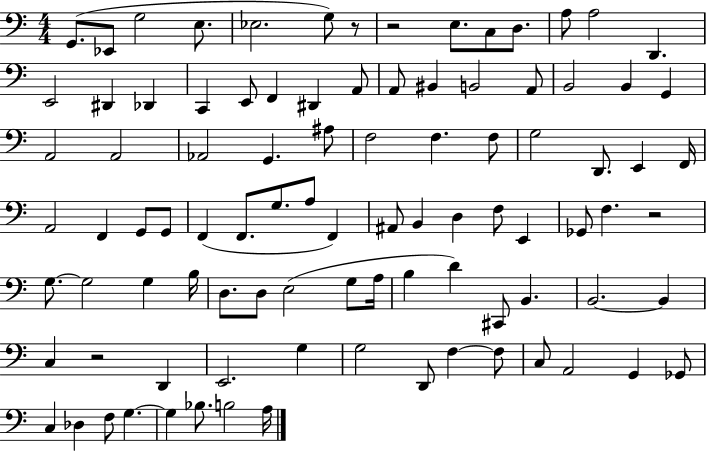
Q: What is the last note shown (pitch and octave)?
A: A3